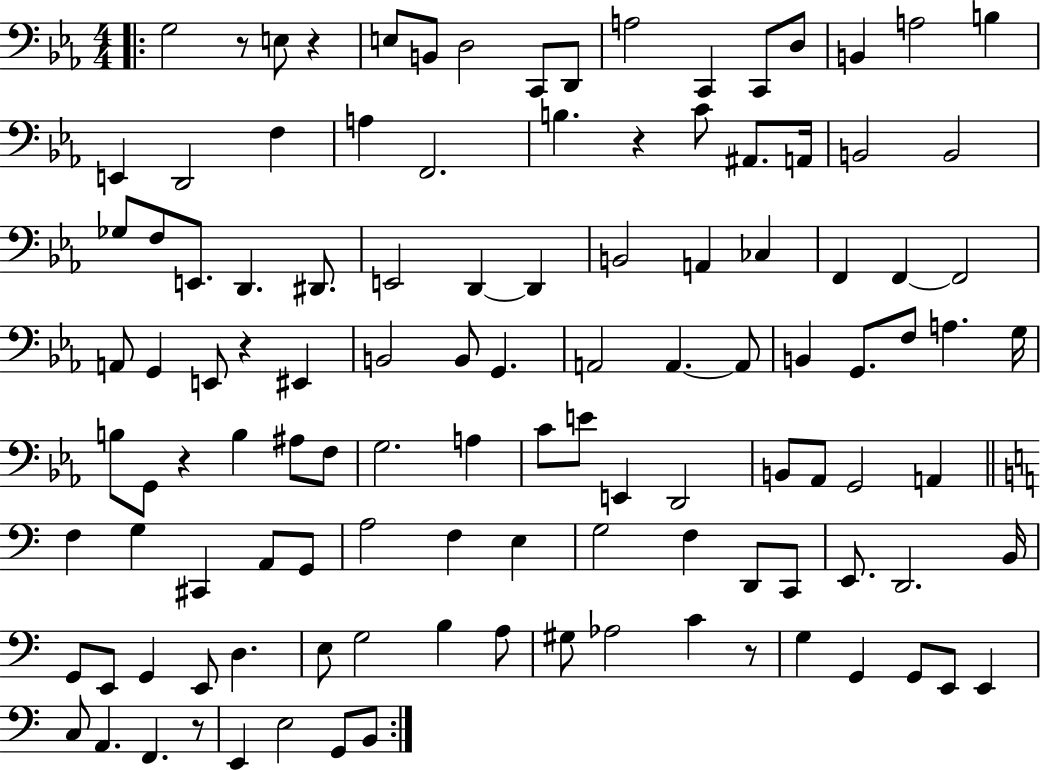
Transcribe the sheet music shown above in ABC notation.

X:1
T:
M:4/4
L:1/8
K:Eb clef=bass
|: G,4 z =E, z2 | =E, =B,, D,4 C,, D,, | =A,4 C,,2 C,, D, | =B,,2 =A,4 =B,2 |
=E,,2 D,,4 F,2 | =A,2 F,,6 | =B,3 z2 C ^A,,3/2 =A,,/2 | =B,,4 =B,,4 |
_G, F, =E,,3/2 D,,3 ^D,,3/2 | =E,,4 D,,2- D,,2 | =B,,4 =A,,2 _C,2 | F,,2 F,,2- F,,4 |
=A,, G,,2 =E,, z2 ^E,,2 | =B,,4 =B,, G,,3 | =A,,4 =A,,3- =A,, | =B,,2 G,,3/2 F, =A,3 G,/2 |
=B, G,, z2 =B,2 ^A, F, | G,6 =A,2 | C =E =E,,2 D,,4 | =B,, A,, G,,4 =A,,2 ||
K:C clef=bass
F,2 G,2 ^C,,2 A,, G,, | A,4 F,2 E,2 | G,4 F,2 D,, C,, | E,,3/2 D,,6 B,,/2 |
G,, E,, G,,2 E,, D,3 | E, G,4 B,2 A, | ^G, _A,4 C2 z | G,2 G,,2 G,, E,, E,,2 |
C, A,,3 F,,3 z | E,,2 E,4 G,, B,, :|